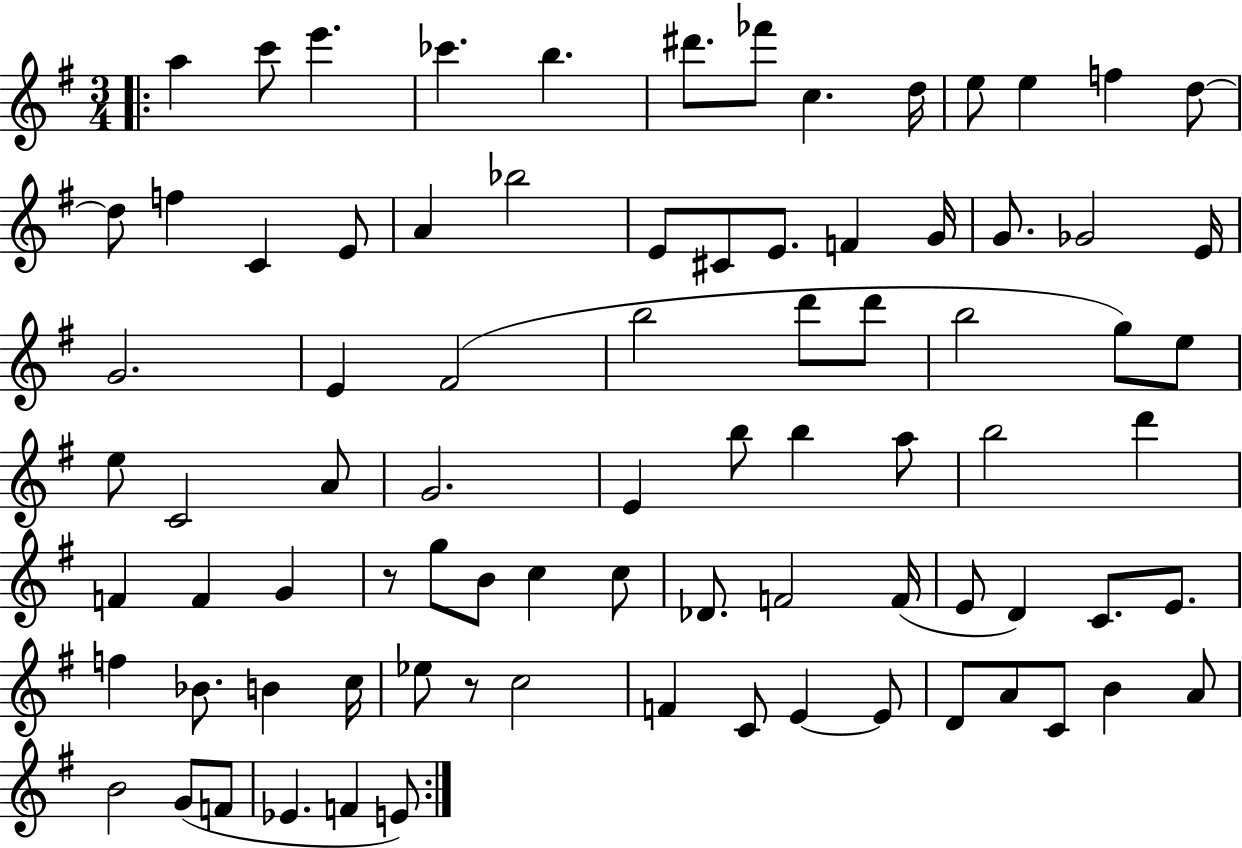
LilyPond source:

{
  \clef treble
  \numericTimeSignature
  \time 3/4
  \key g \major
  \repeat volta 2 { \bar ".|:" a''4 c'''8 e'''4. | ces'''4. b''4. | dis'''8. fes'''8 c''4. d''16 | e''8 e''4 f''4 d''8~ | \break d''8 f''4 c'4 e'8 | a'4 bes''2 | e'8 cis'8 e'8. f'4 g'16 | g'8. ges'2 e'16 | \break g'2. | e'4 fis'2( | b''2 d'''8 d'''8 | b''2 g''8) e''8 | \break e''8 c'2 a'8 | g'2. | e'4 b''8 b''4 a''8 | b''2 d'''4 | \break f'4 f'4 g'4 | r8 g''8 b'8 c''4 c''8 | des'8. f'2 f'16( | e'8 d'4) c'8. e'8. | \break f''4 bes'8. b'4 c''16 | ees''8 r8 c''2 | f'4 c'8 e'4~ e'8 | d'8 a'8 c'8 b'4 a'8 | \break b'2 g'8( f'8 | ees'4. f'4 e'8) | }
}